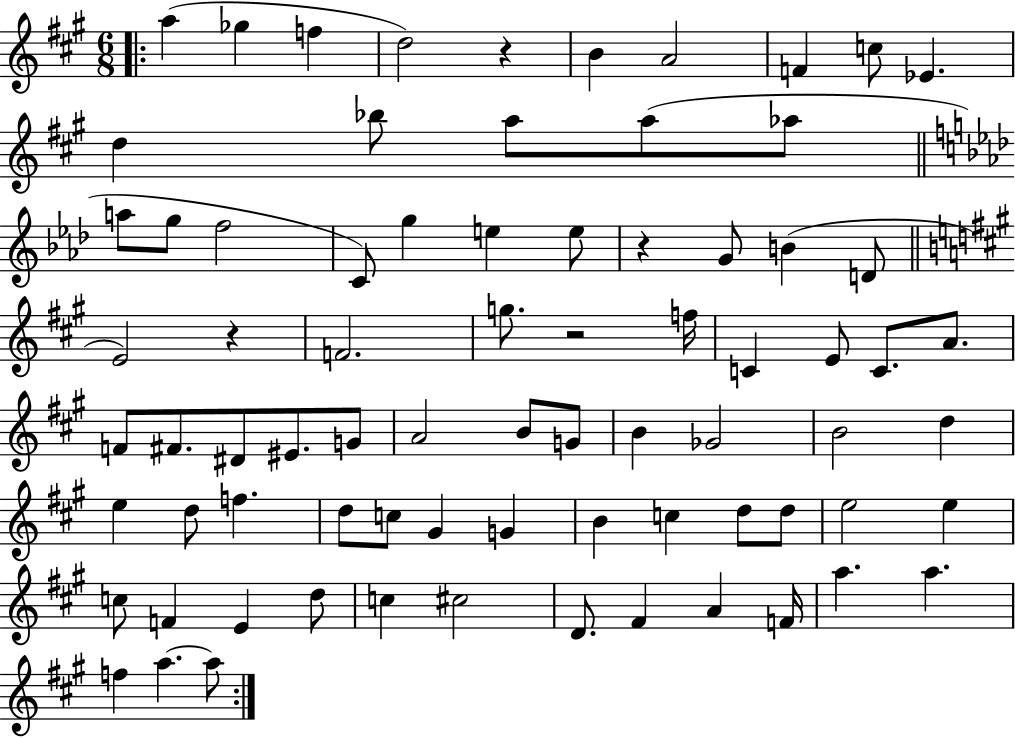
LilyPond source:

{
  \clef treble
  \numericTimeSignature
  \time 6/8
  \key a \major
  \repeat volta 2 { \bar ".|:" a''4( ges''4 f''4 | d''2) r4 | b'4 a'2 | f'4 c''8 ees'4. | \break d''4 bes''8 a''8 a''8( aes''8 | \bar "||" \break \key aes \major a''8 g''8 f''2 | c'8) g''4 e''4 e''8 | r4 g'8 b'4( d'8 | \bar "||" \break \key a \major e'2) r4 | f'2. | g''8. r2 f''16 | c'4 e'8 c'8. a'8. | \break f'8 fis'8. dis'8 eis'8. g'8 | a'2 b'8 g'8 | b'4 ges'2 | b'2 d''4 | \break e''4 d''8 f''4. | d''8 c''8 gis'4 g'4 | b'4 c''4 d''8 d''8 | e''2 e''4 | \break c''8 f'4 e'4 d''8 | c''4 cis''2 | d'8. fis'4 a'4 f'16 | a''4. a''4. | \break f''4 a''4.~ a''8 | }
}